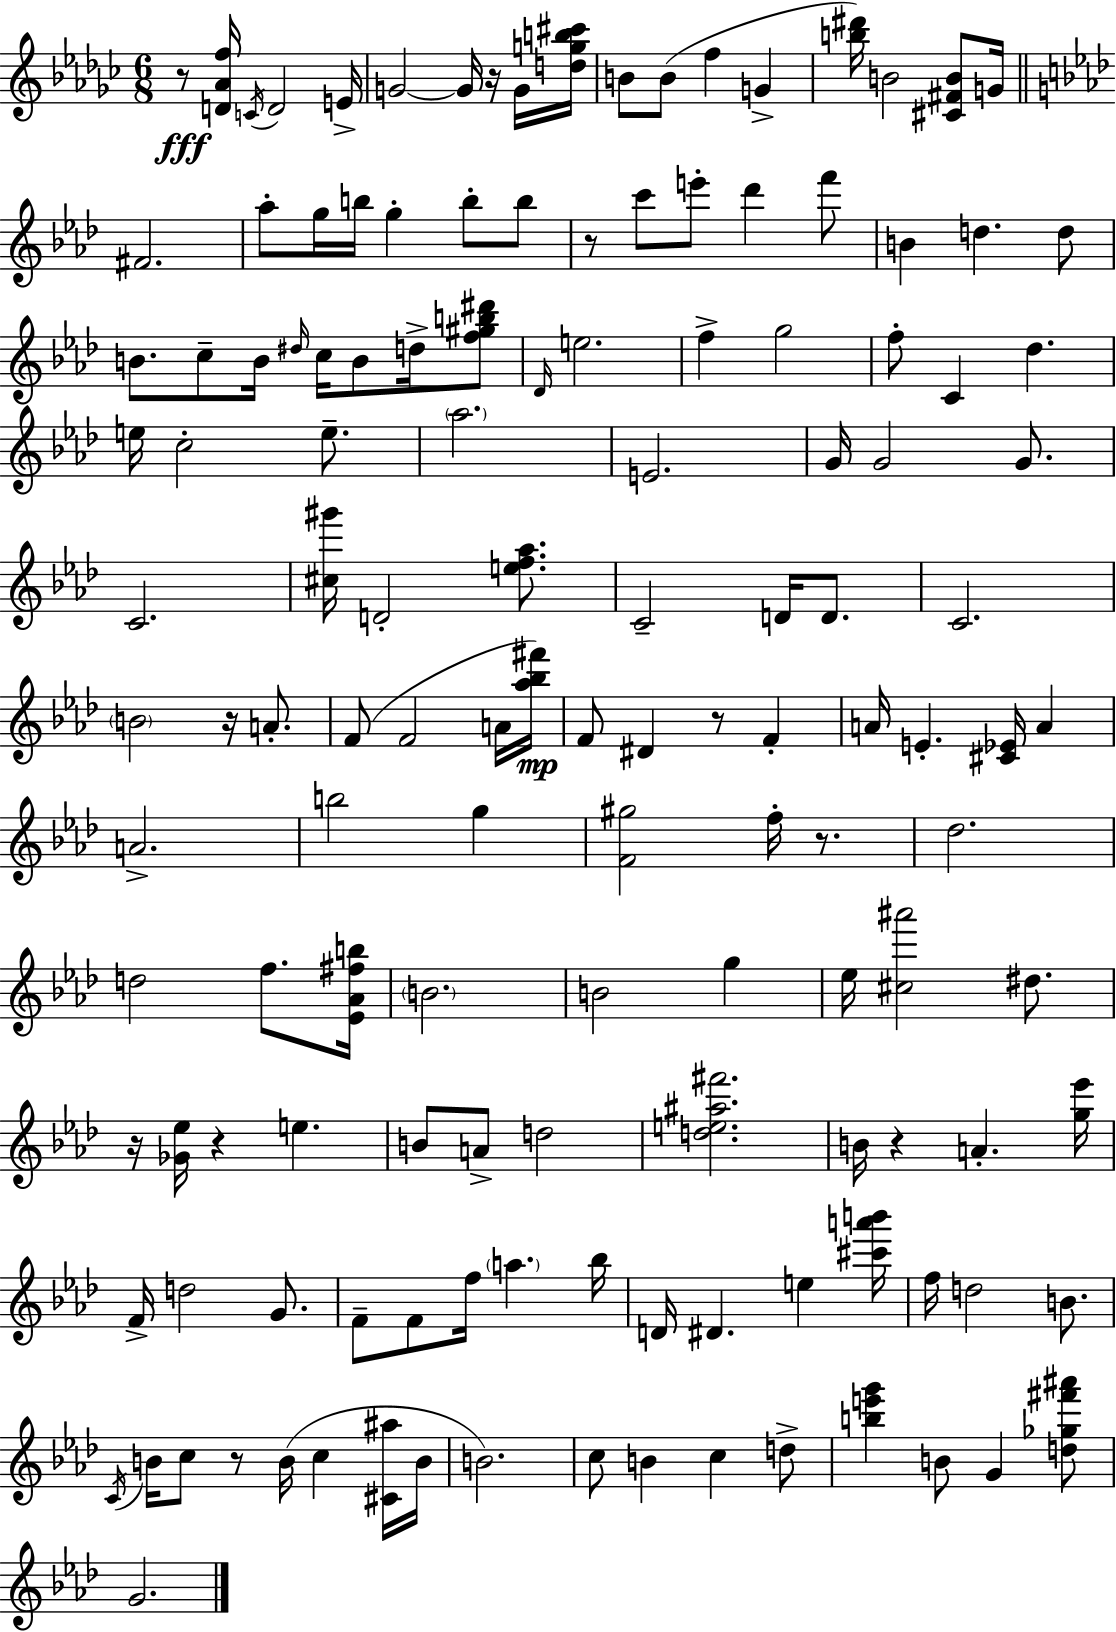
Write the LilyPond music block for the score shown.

{
  \clef treble
  \numericTimeSignature
  \time 6/8
  \key ees \minor
  r8\fff <d' aes' f''>16 \acciaccatura { c'16 } d'2 e'16-> | g'2~ g'16 r16 g'16 <d'' g'' b'' cis'''>16 | b'8 b'8( f''4 g'4-> | <b'' dis'''>16) b'2 <cis' fis' b'>8 g'16 | \break \bar "||" \break \key f \minor fis'2. | aes''8-. g''16 b''16 g''4-. b''8-. b''8 | r8 c'''8 e'''8-. des'''4 f'''8 | b'4 d''4. d''8 | \break b'8. c''8-- b'16 \grace { dis''16 } c''16 b'8 d''16-> <f'' gis'' b'' dis'''>8 | \grace { des'16 } e''2. | f''4-> g''2 | f''8-. c'4 des''4. | \break e''16 c''2-. e''8.-- | \parenthesize aes''2. | e'2. | g'16 g'2 g'8. | \break c'2. | <cis'' gis'''>16 d'2-. <e'' f'' aes''>8. | c'2-- d'16 d'8. | c'2. | \break \parenthesize b'2 r16 a'8.-. | f'8( f'2 a'16 <aes'' bes'' fis'''>16\mp) | f'8 dis'4 r8 f'4-. | a'16 e'4.-. <cis' ees'>16 a'4 | \break a'2.-> | b''2 g''4 | <f' gis''>2 f''16-. r8. | des''2. | \break d''2 f''8. <ees' aes' fis'' b''>16 | \parenthesize b'2. | b'2 g''4 | ees''16 <cis'' ais'''>2 dis''8. | \break r16 <ges' ees''>16 r4 e''4. | b'8 a'8-> d''2 | <d'' e'' ais'' fis'''>2. | b'16 r4 a'4.-. <g'' ees'''>16 | \break f'16-> d''2 g'8. | f'8-- f'8 f''16 \parenthesize a''4. bes''16 | d'16 dis'4. e''4 <cis''' a''' b'''>16 | f''16 d''2 b'8. | \break \acciaccatura { c'16 } b'16 c''8 r8 b'16( c''4 <cis' ais''>16 b'16 | b'2.) | c''8 b'4 c''4 d''8-> | <b'' e''' g'''>4 b'8 g'4 <d'' ges'' fis''' ais'''>8 | \break g'2. | \bar "|."
}